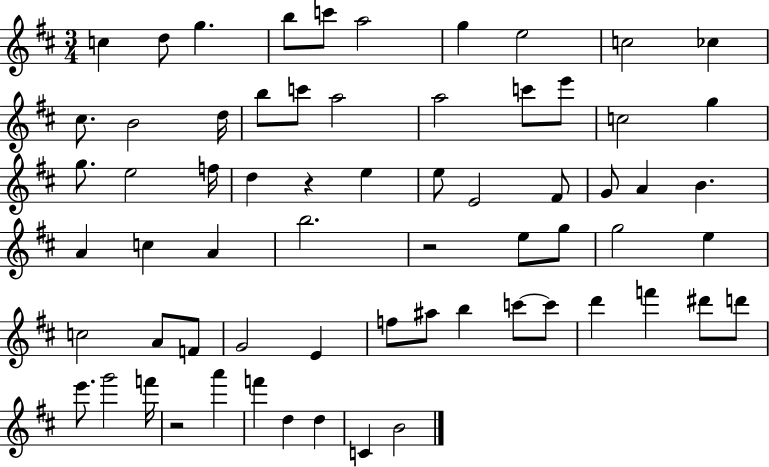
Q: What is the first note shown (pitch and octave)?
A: C5